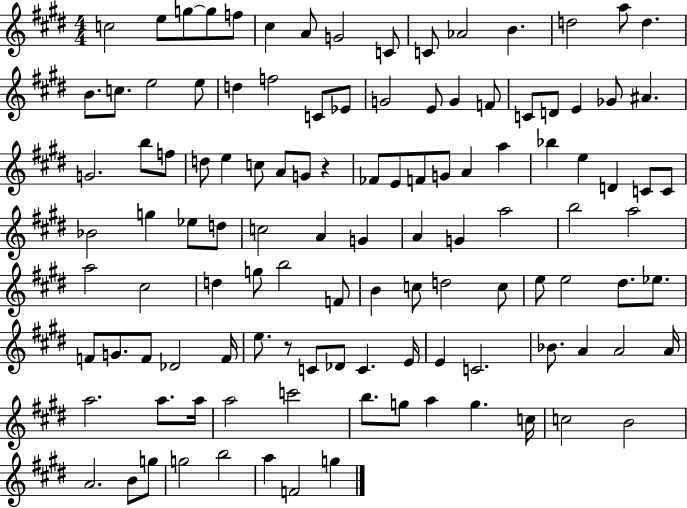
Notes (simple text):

C5/h E5/e G5/e G5/e F5/e C#5/q A4/e G4/h C4/e C4/e Ab4/h B4/q. D5/h A5/e D5/q. B4/e. C5/e. E5/h E5/e D5/q F5/h C4/e Eb4/e G4/h E4/e G4/q F4/e C4/e D4/e E4/q Gb4/e A#4/q. G4/h. B5/e F5/e D5/e E5/q C5/e A4/e G4/e R/q Fb4/e E4/e F4/e G4/e A4/q A5/q Bb5/q E5/q D4/q C4/e C4/e Bb4/h G5/q Eb5/e D5/e C5/h A4/q G4/q A4/q G4/q A5/h B5/h A5/h A5/h C#5/h D5/q G5/e B5/h F4/e B4/q C5/e D5/h C5/e E5/e E5/h D#5/e. Eb5/e. F4/e G4/e. F4/e Db4/h F4/s E5/e. R/e C4/e Db4/e C4/q. E4/s E4/q C4/h. Bb4/e. A4/q A4/h A4/s A5/h. A5/e. A5/s A5/h C6/h B5/e. G5/e A5/q G5/q. C5/s C5/h B4/h A4/h. B4/e G5/e G5/h B5/h A5/q F4/h G5/q